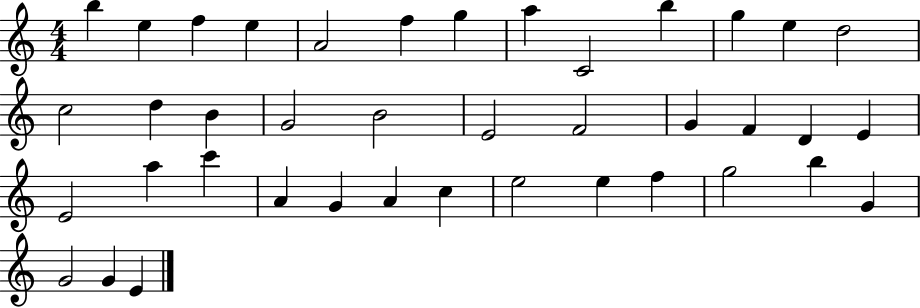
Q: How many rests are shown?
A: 0